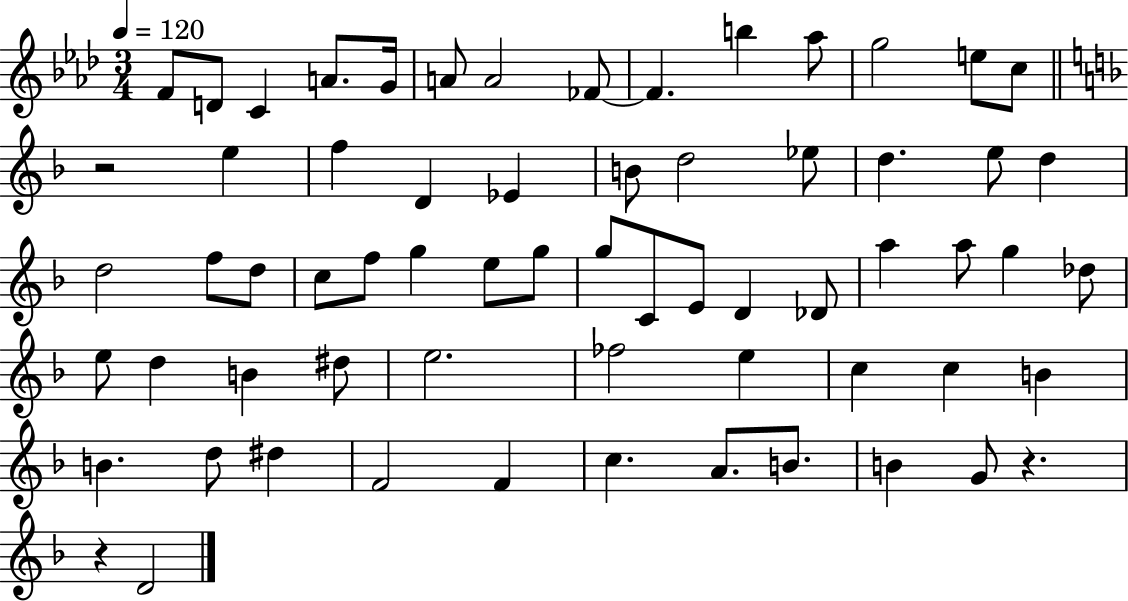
F4/e D4/e C4/q A4/e. G4/s A4/e A4/h Fb4/e Fb4/q. B5/q Ab5/e G5/h E5/e C5/e R/h E5/q F5/q D4/q Eb4/q B4/e D5/h Eb5/e D5/q. E5/e D5/q D5/h F5/e D5/e C5/e F5/e G5/q E5/e G5/e G5/e C4/e E4/e D4/q Db4/e A5/q A5/e G5/q Db5/e E5/e D5/q B4/q D#5/e E5/h. Fb5/h E5/q C5/q C5/q B4/q B4/q. D5/e D#5/q F4/h F4/q C5/q. A4/e. B4/e. B4/q G4/e R/q. R/q D4/h